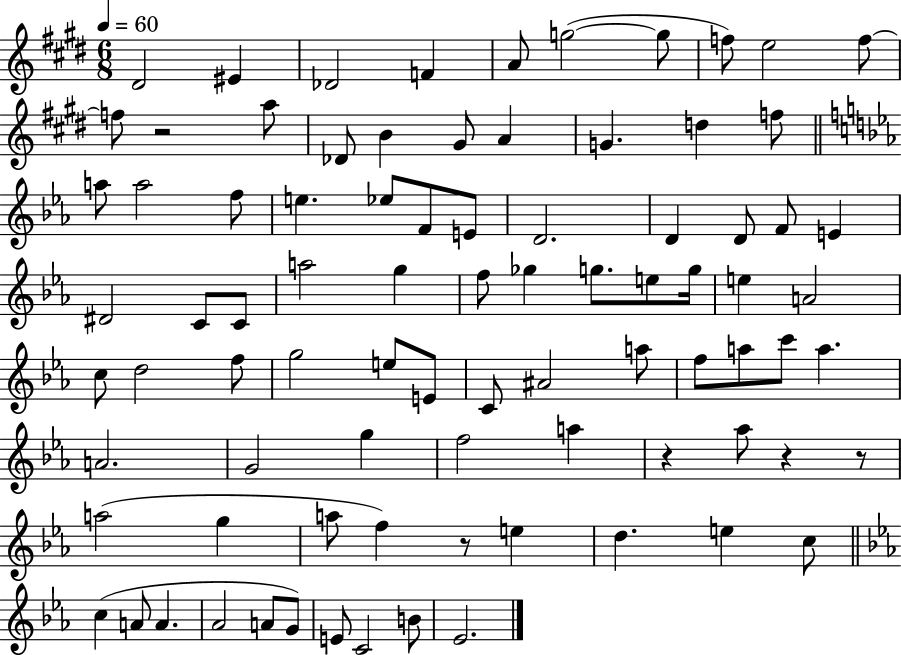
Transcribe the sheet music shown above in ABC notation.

X:1
T:
M:6/8
L:1/8
Q:1/4=60
K:E
D4 ^E2 | _D4 =F2 | A (=g4- =g | =f) e4 =f- |
=f z4 a | _D B2 G A2 | =G3 =d2 =f ||
K:Cm
=a =a4 f | =e3 _e F =E | D6 | D2 D F =E2 |
^D4 C C | =a4 g2 | f _g2 =g3/2 =e =g/2 | =e2 =A4 |
c d4 f | g4 =e =E | C ^A4 =a | f =a c' =a3 |
=A6 | G4 g2 | f4 =a2 | z2 a z2 z |
(=a4 g2 | =a f2) z =e2 | d3 =e2 c ||
K:Eb
(c2 =A =A3 | A4 =A G) | =E C4 =B | E6 |]